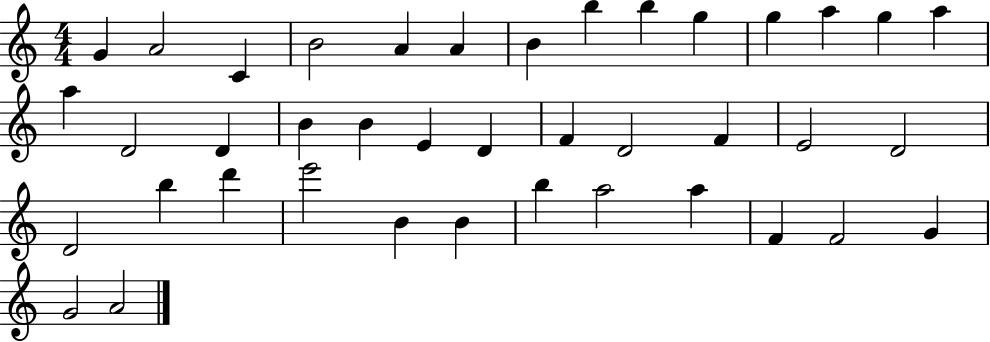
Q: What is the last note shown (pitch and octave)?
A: A4